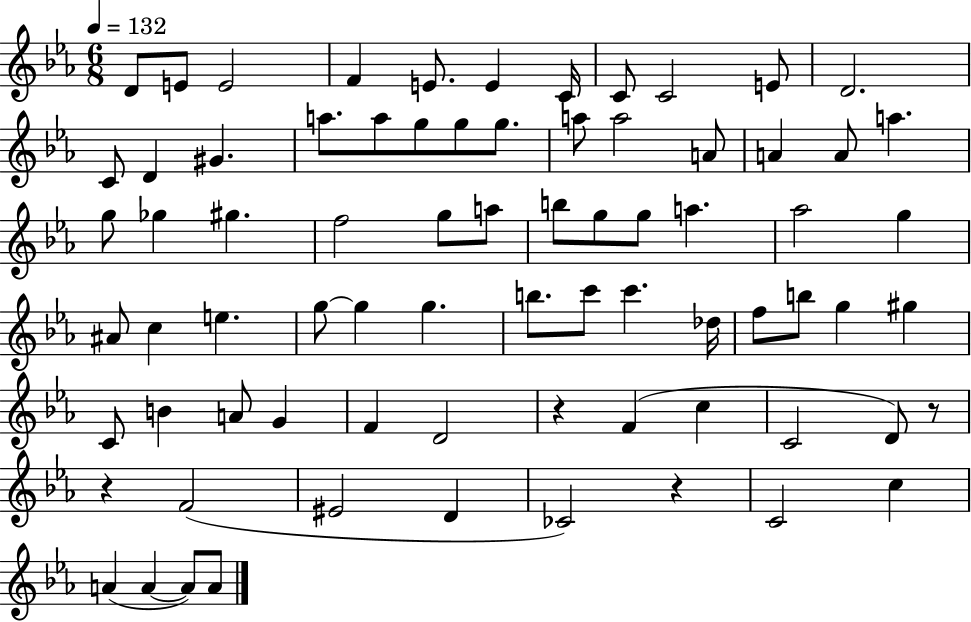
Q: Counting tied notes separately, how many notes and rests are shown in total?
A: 75